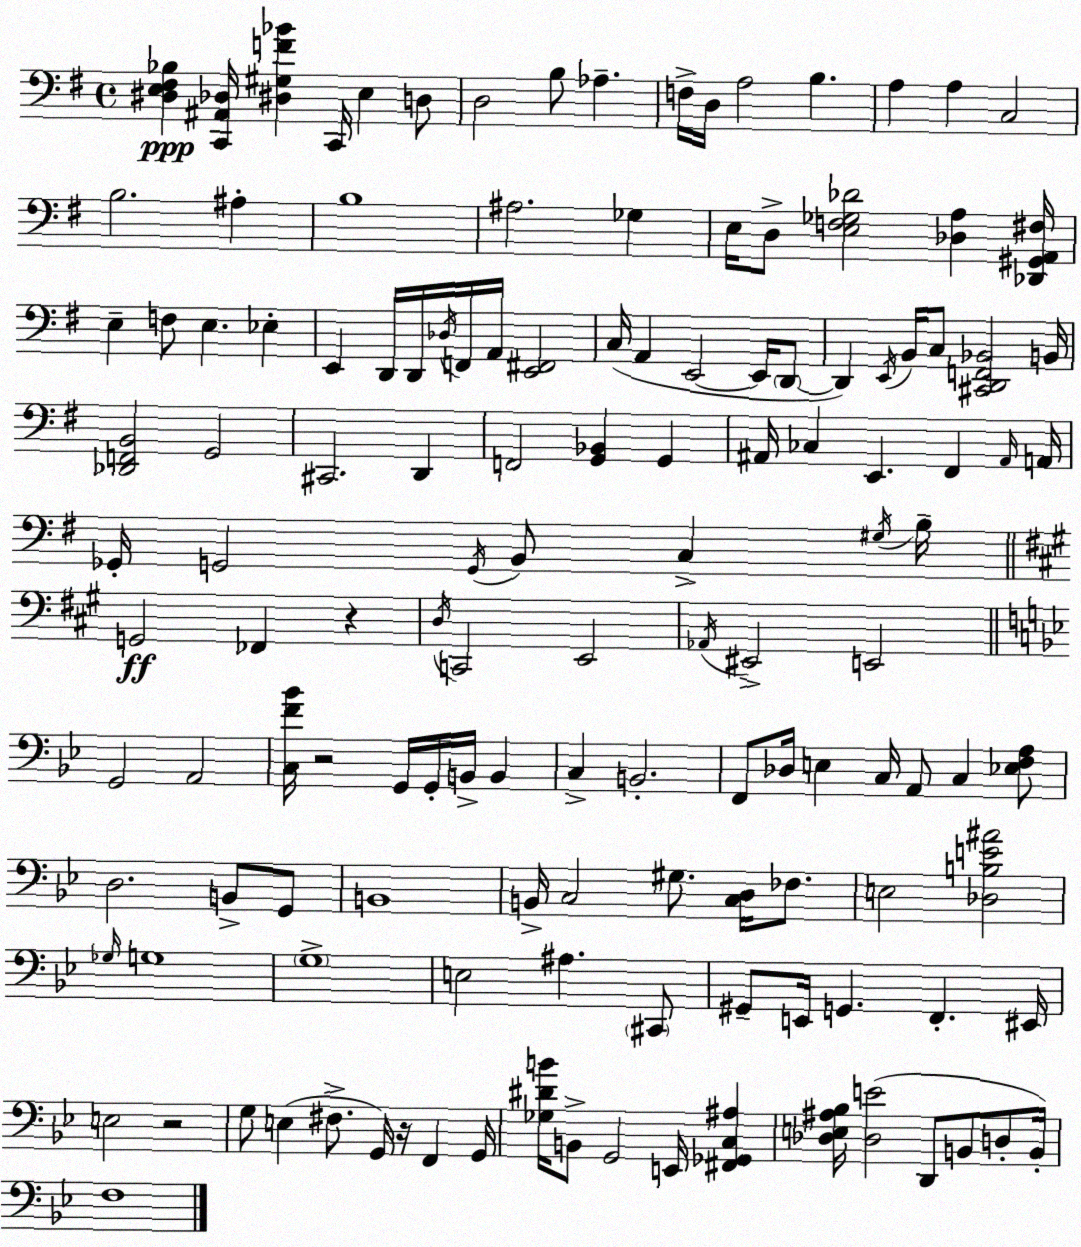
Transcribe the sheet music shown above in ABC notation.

X:1
T:
M:C
L:1/8
K:G clef=bass
!ppp![^D,E,F,_B,]2 [C,,^A,,_D,]/2 [^D,^G,=F_B]2 C,,/2 E,2 =D, | D,4 B, !tenuto!_A,3 | !accent!=F,/2 D,/2 A,4 B,3 | A,2 A,2 C,4 |
B,6 .^A,2 | B,8 | ^A,6 _G,2 | E,/2 !accent!D, [E,=F,_G,_D]4 [_D,A,]2 [_D,,^G,,A,,^F,]/2 |
!tenuto!E,2 =F, E,3 ._E,2 | E,,2 D,,/2 D,,/2 {/_D,/2} =F,,/2 A,,/2 [E,,^F,,]4 | (C,/2 A,,2 E,,4- E,,/2 D,,- | D,,2) {/E,,/2} B,,/2 C, [^C,,D,,=F,,_B,,]4 =B,,/2 |
[_D,,=F,,B,,]4 G,,4 | ^C,,6 D,,2 | =F,,4 [G,,_B,,]2 G,,2 | ^A,,/2 _C,2 E,,3 F,,2 {^A,,/2} =A,,/2 |
._G,,/2 =G,,4 {/=G,,/2} B,, !accent!C,2 {/^G,/2} !tenuto!B,/2 ||
K:A clef=bass
!ff!=G,,4 _F,,2 z2 | {/D,/2} =C,,4 E,,4 | {/_A,,/2} !accent!^E,,4 =E,,4 ||
K:Bb clef=bass
G,,4 A,,4 | [C,FB]/2 z4 G,,/2 .G,,/2 !accent!=B,,/2 =B,,2 | !accent!C,2 .=B,,6 | F,, _D,/2 =E,2 C,/2 A,, C,2 [_E,F,A,] |
D,6 !accent!=B,, G,, | =B,,8 | !accent!=B,,/2 C,4 ^G,3/2 [C,D,]/2 _F,3/2 | =E,4 [_D,=B,=E^A]4 |
{_G,/2} =G,8 | !accent!G,8 | =E,4 ^A,3 ^C,, | !tenuto!^G,, =E,,/2 =G,,3 .F,,3 ^E,,/2 |
=E,4 z4 | G, (=E,2 !accent!^F,3/2 G,,/2) z/2 =F,,2 G,,/2 | [_G,^D=B]/2 !accent!=B,, =G,,4 =E,,/2 [^F,,_G,,C,^A,]2 | [_D,=E,^A,B,]/2 ([_D,=E]4 =D,, =B,, .=D, .=B,,/2) |
F,8 |]